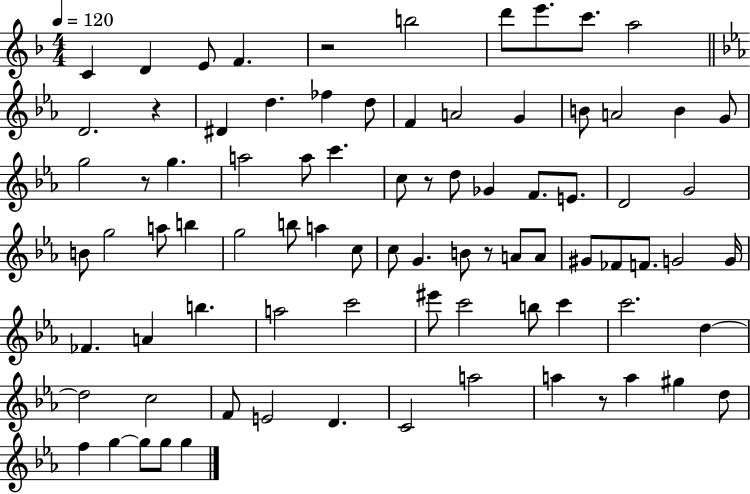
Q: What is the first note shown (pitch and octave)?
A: C4